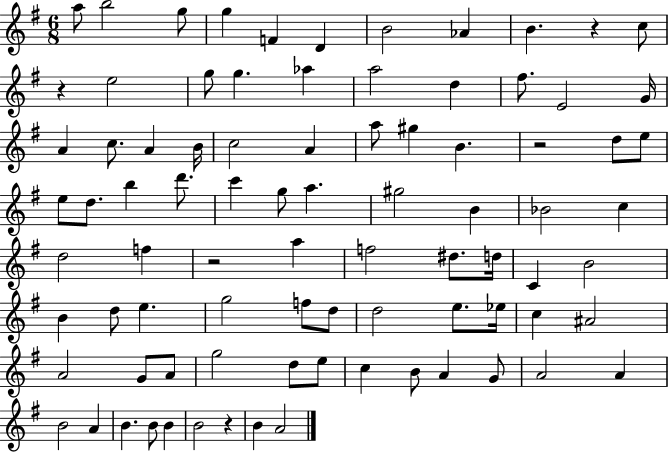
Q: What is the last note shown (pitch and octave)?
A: A4